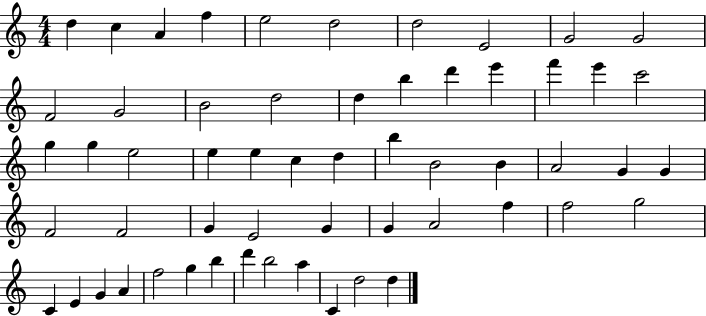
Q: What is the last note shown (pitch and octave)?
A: D5